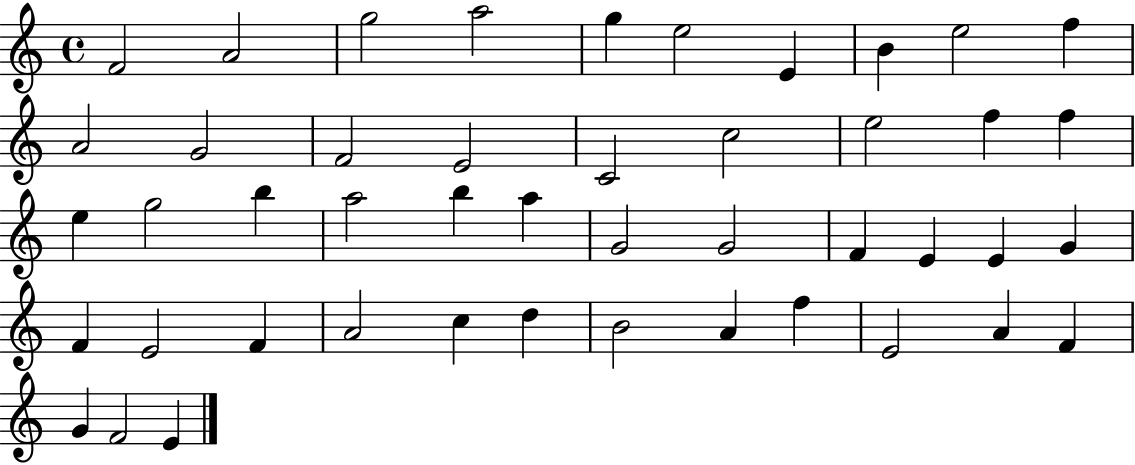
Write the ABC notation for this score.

X:1
T:
M:C
L:1/8
K:C
F4 A4 | g4 a4 | g2 e4 E2 | B2 e4 f2 |
A4 G4 | F4 E4 | C4 c4 | e4 f2 f2 |
e2 g4 b2 | a4 b2 a2 | G4 G4 | F2 E2 E2 G2 |
F2 E4 F2 | A4 c2 d2 | B4 A2 f2 | E4 A2 F2 |
G2 F4 E2 |]